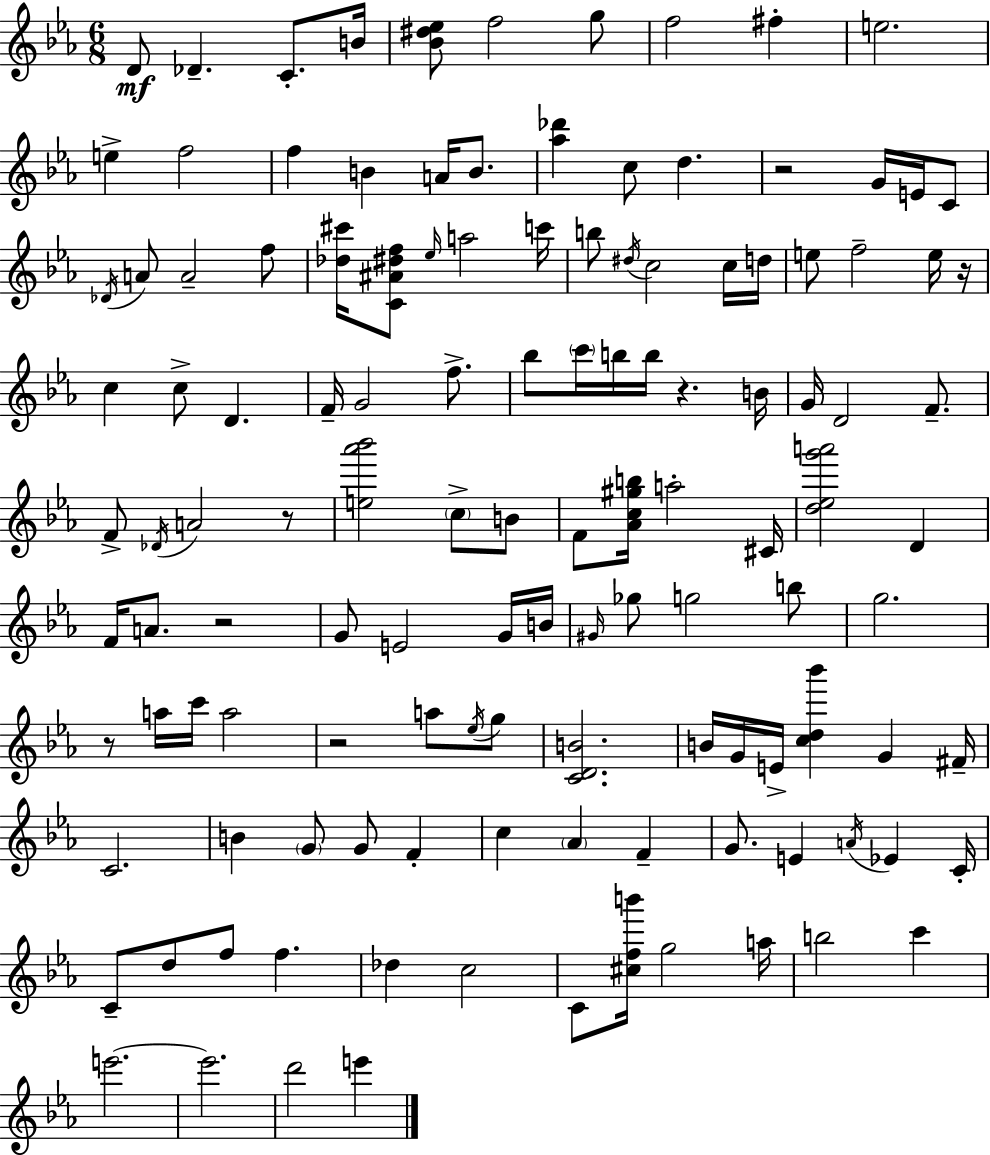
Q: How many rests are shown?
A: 7